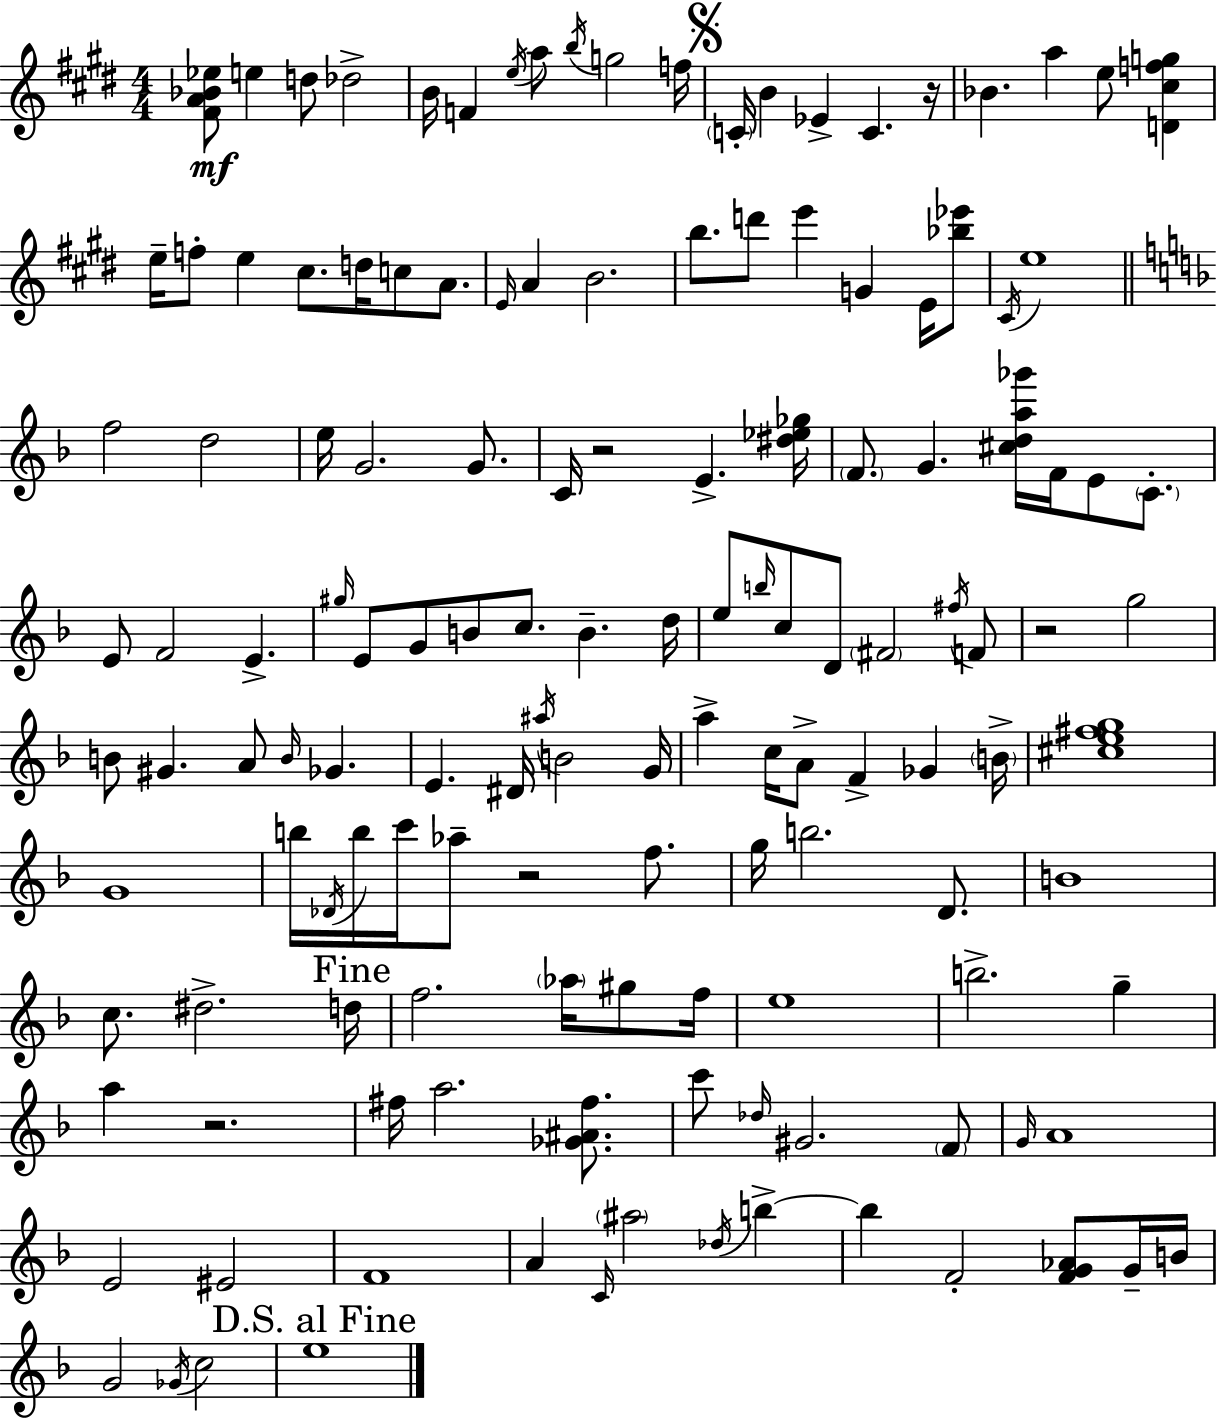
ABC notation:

X:1
T:
M:4/4
L:1/8
K:E
!mf![FA_B_e] =e2 =d !accent!_d4 | B/2 =F2 {/e/2} a {/b/2} =g4 =f/2 !segno!| .=C/2 B2 !accent!_E2 =C3 z/2 | _B3 a2 e [=Dc=f=g]2 |
!tenuto!e/2 .=f e2 c3/2 =d/2 =c A3/2 | {E/2} A2 B6 | b3/2 =d' e'2 =G2 E/2 [_b_e'] | {/C/2} e8 ||
K:F
f4 d4 | e/2 G6 G3/2 | C/2 z4 !accent!E3 [^d_e_g]/2 | F3/2 G3 [^cda_g']/2 F/2 E .=C3/2 |
E F4 !accent!E3 | {^g/2} E =G =B c3/2 !tenuto!=B3 d/2 | e {=b/2} c D ^F4 {/^f/2} =F | z4 g4 |
=B ^G3 A {=B/2} _G3 | E3 ^D/2 {/^a/2} =B4 G/2 | !accent!a2 c/2 !accent!A !accent!F2 _G2 !accent!=B/2 | [^ce^fg]8 |
G8 | =b/2 {/_D/2} =b/2 c'/2 !tenuto!_a z4 f3/2 | g/2 =b6 D3/2 | =B8 |
c3/2 !accent!^d6 =d/2 "^Fine"| f6 _a/2 ^g f/2 | e8 | !accent!=b6 !tenuto!g2 |
a2 z6 | ^f/2 a6 [_G^A^f]3/2 | c' {_d/2} ^G6 F | {G/2} A8 |
E4 ^E4 | F8 | A2 {C/2} ^a4 {/_d/2} !accent!=b2- | =b2 .F4 [FG_A] !tenuto!G/2 =B/2 |
G4 {/_G/2} c4 | e8 "^D.S. al Fine"|]